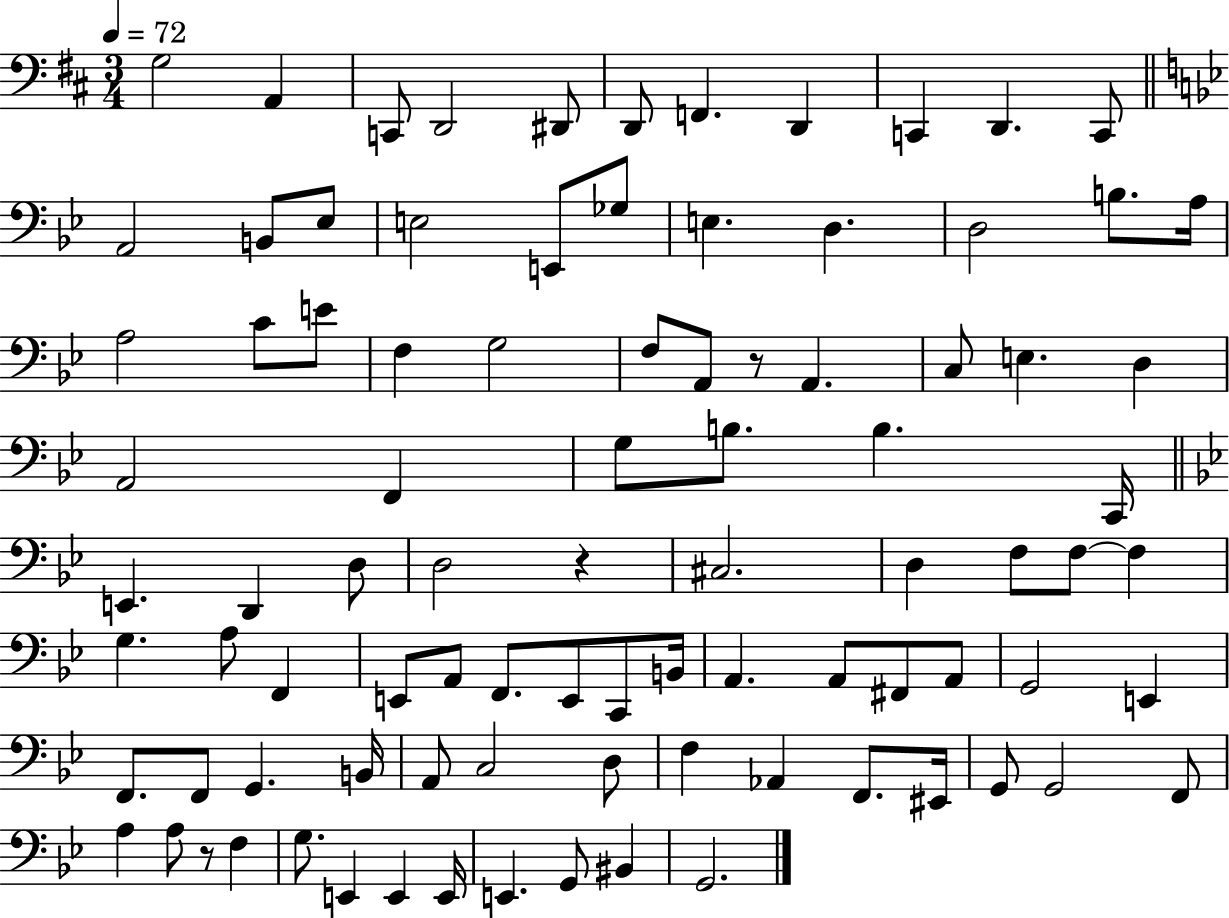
G3/h A2/q C2/e D2/h D#2/e D2/e F2/q. D2/q C2/q D2/q. C2/e A2/h B2/e Eb3/e E3/h E2/e Gb3/e E3/q. D3/q. D3/h B3/e. A3/s A3/h C4/e E4/e F3/q G3/h F3/e A2/e R/e A2/q. C3/e E3/q. D3/q A2/h F2/q G3/e B3/e. B3/q. C2/s E2/q. D2/q D3/e D3/h R/q C#3/h. D3/q F3/e F3/e F3/q G3/q. A3/e F2/q E2/e A2/e F2/e. E2/e C2/e B2/s A2/q. A2/e F#2/e A2/e G2/h E2/q F2/e. F2/e G2/q. B2/s A2/e C3/h D3/e F3/q Ab2/q F2/e. E#2/s G2/e G2/h F2/e A3/q A3/e R/e F3/q G3/e. E2/q E2/q E2/s E2/q. G2/e B#2/q G2/h.